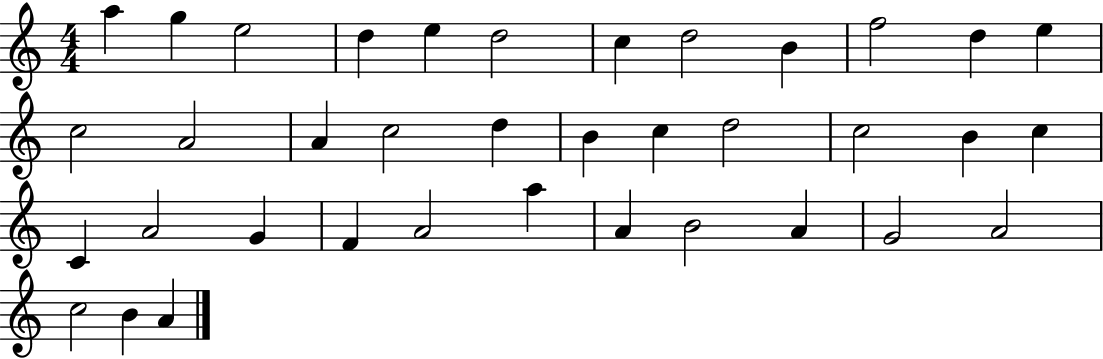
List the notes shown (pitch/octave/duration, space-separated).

A5/q G5/q E5/h D5/q E5/q D5/h C5/q D5/h B4/q F5/h D5/q E5/q C5/h A4/h A4/q C5/h D5/q B4/q C5/q D5/h C5/h B4/q C5/q C4/q A4/h G4/q F4/q A4/h A5/q A4/q B4/h A4/q G4/h A4/h C5/h B4/q A4/q